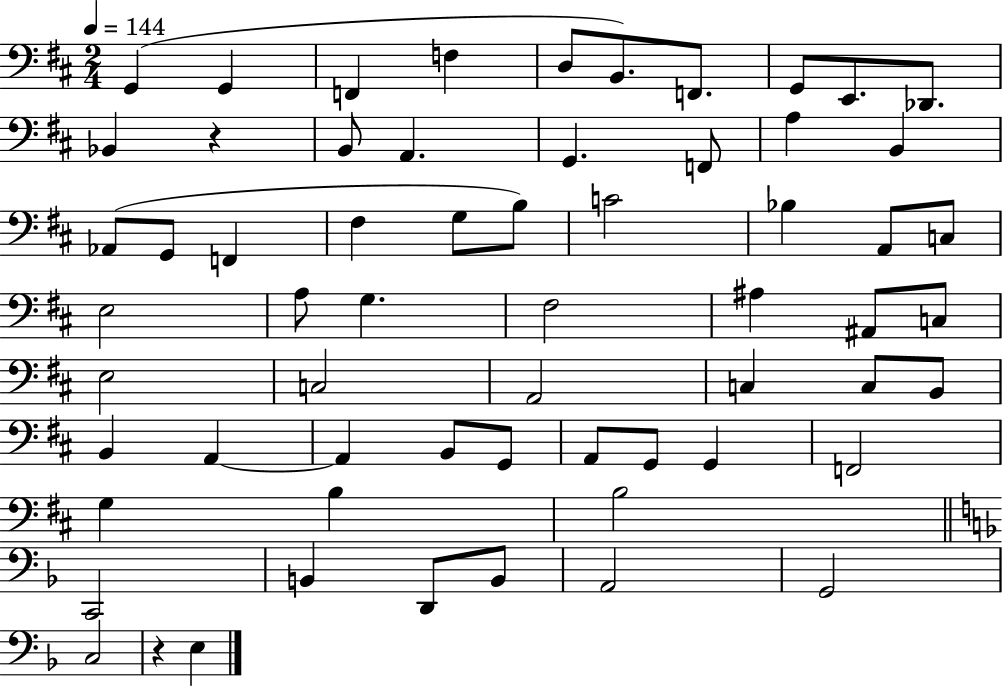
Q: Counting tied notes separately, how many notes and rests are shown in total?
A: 62